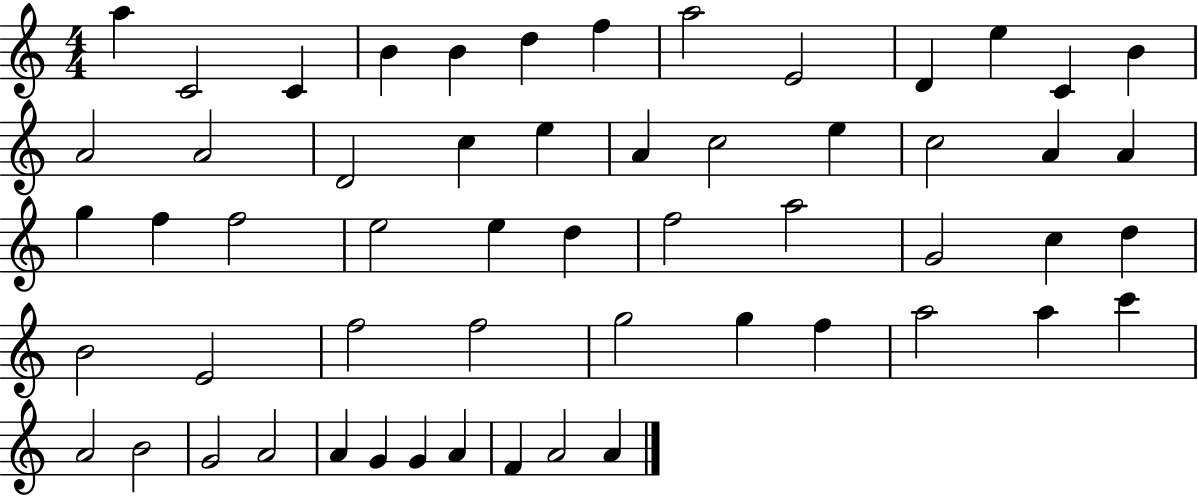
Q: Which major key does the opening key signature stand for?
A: C major